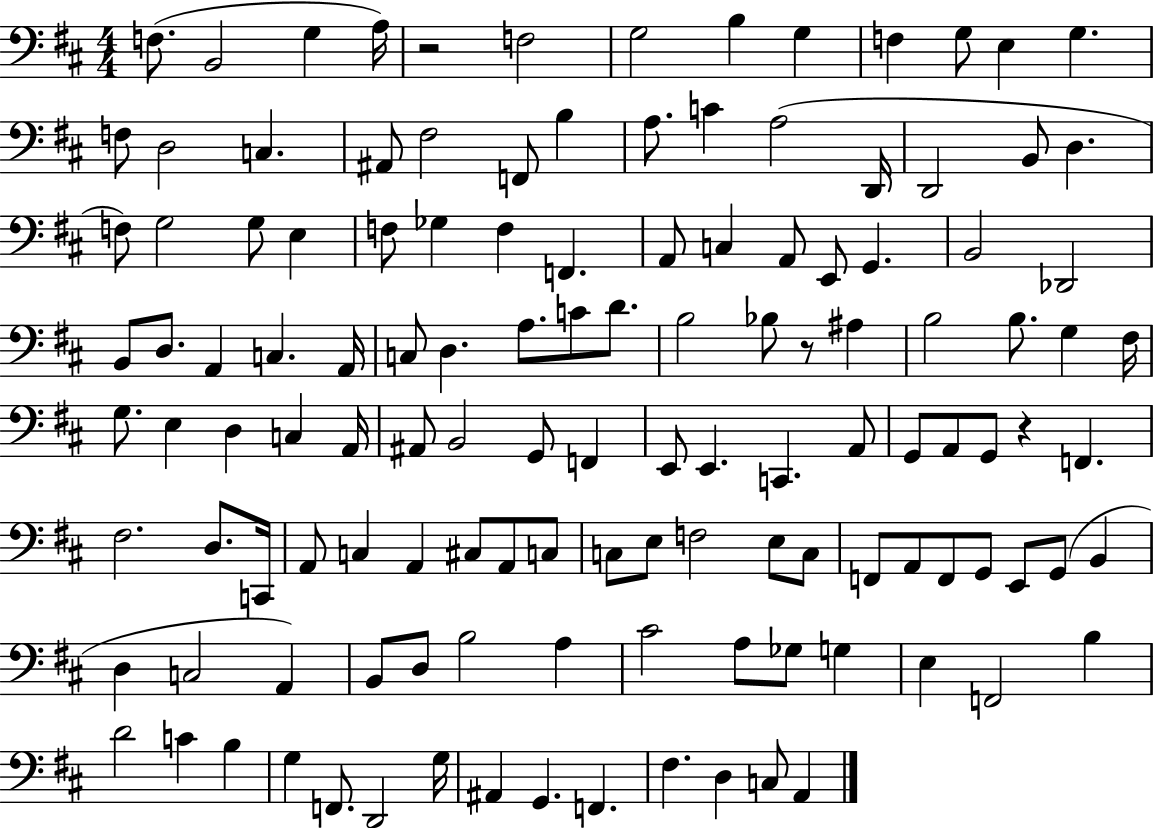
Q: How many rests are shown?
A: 3